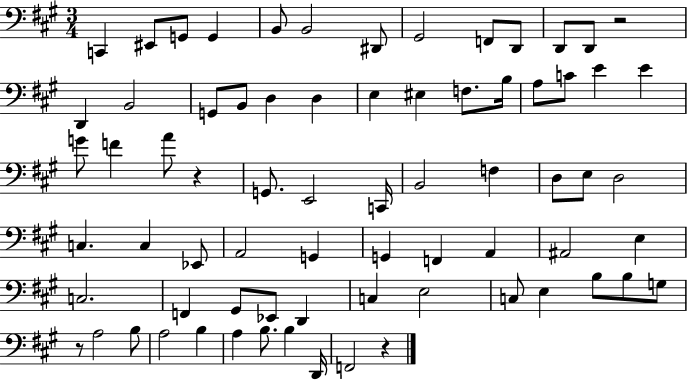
{
  \clef bass
  \numericTimeSignature
  \time 3/4
  \key a \major
  c,4 eis,8 g,8 g,4 | b,8 b,2 dis,8 | gis,2 f,8 d,8 | d,8 d,8 r2 | \break d,4 b,2 | g,8 b,8 d4 d4 | e4 eis4 f8. b16 | a8 c'8 e'4 e'4 | \break g'8 f'4 a'8 r4 | g,8. e,2 c,16 | b,2 f4 | d8 e8 d2 | \break c4. c4 ees,8 | a,2 g,4 | g,4 f,4 a,4 | ais,2 e4 | \break c2. | f,4 gis,8 ees,8 d,4 | c4 e2 | c8 e4 b8 b8 g8 | \break r8 a2 b8 | a2 b4 | a4 b8. b4 d,16 | f,2 r4 | \break \bar "|."
}